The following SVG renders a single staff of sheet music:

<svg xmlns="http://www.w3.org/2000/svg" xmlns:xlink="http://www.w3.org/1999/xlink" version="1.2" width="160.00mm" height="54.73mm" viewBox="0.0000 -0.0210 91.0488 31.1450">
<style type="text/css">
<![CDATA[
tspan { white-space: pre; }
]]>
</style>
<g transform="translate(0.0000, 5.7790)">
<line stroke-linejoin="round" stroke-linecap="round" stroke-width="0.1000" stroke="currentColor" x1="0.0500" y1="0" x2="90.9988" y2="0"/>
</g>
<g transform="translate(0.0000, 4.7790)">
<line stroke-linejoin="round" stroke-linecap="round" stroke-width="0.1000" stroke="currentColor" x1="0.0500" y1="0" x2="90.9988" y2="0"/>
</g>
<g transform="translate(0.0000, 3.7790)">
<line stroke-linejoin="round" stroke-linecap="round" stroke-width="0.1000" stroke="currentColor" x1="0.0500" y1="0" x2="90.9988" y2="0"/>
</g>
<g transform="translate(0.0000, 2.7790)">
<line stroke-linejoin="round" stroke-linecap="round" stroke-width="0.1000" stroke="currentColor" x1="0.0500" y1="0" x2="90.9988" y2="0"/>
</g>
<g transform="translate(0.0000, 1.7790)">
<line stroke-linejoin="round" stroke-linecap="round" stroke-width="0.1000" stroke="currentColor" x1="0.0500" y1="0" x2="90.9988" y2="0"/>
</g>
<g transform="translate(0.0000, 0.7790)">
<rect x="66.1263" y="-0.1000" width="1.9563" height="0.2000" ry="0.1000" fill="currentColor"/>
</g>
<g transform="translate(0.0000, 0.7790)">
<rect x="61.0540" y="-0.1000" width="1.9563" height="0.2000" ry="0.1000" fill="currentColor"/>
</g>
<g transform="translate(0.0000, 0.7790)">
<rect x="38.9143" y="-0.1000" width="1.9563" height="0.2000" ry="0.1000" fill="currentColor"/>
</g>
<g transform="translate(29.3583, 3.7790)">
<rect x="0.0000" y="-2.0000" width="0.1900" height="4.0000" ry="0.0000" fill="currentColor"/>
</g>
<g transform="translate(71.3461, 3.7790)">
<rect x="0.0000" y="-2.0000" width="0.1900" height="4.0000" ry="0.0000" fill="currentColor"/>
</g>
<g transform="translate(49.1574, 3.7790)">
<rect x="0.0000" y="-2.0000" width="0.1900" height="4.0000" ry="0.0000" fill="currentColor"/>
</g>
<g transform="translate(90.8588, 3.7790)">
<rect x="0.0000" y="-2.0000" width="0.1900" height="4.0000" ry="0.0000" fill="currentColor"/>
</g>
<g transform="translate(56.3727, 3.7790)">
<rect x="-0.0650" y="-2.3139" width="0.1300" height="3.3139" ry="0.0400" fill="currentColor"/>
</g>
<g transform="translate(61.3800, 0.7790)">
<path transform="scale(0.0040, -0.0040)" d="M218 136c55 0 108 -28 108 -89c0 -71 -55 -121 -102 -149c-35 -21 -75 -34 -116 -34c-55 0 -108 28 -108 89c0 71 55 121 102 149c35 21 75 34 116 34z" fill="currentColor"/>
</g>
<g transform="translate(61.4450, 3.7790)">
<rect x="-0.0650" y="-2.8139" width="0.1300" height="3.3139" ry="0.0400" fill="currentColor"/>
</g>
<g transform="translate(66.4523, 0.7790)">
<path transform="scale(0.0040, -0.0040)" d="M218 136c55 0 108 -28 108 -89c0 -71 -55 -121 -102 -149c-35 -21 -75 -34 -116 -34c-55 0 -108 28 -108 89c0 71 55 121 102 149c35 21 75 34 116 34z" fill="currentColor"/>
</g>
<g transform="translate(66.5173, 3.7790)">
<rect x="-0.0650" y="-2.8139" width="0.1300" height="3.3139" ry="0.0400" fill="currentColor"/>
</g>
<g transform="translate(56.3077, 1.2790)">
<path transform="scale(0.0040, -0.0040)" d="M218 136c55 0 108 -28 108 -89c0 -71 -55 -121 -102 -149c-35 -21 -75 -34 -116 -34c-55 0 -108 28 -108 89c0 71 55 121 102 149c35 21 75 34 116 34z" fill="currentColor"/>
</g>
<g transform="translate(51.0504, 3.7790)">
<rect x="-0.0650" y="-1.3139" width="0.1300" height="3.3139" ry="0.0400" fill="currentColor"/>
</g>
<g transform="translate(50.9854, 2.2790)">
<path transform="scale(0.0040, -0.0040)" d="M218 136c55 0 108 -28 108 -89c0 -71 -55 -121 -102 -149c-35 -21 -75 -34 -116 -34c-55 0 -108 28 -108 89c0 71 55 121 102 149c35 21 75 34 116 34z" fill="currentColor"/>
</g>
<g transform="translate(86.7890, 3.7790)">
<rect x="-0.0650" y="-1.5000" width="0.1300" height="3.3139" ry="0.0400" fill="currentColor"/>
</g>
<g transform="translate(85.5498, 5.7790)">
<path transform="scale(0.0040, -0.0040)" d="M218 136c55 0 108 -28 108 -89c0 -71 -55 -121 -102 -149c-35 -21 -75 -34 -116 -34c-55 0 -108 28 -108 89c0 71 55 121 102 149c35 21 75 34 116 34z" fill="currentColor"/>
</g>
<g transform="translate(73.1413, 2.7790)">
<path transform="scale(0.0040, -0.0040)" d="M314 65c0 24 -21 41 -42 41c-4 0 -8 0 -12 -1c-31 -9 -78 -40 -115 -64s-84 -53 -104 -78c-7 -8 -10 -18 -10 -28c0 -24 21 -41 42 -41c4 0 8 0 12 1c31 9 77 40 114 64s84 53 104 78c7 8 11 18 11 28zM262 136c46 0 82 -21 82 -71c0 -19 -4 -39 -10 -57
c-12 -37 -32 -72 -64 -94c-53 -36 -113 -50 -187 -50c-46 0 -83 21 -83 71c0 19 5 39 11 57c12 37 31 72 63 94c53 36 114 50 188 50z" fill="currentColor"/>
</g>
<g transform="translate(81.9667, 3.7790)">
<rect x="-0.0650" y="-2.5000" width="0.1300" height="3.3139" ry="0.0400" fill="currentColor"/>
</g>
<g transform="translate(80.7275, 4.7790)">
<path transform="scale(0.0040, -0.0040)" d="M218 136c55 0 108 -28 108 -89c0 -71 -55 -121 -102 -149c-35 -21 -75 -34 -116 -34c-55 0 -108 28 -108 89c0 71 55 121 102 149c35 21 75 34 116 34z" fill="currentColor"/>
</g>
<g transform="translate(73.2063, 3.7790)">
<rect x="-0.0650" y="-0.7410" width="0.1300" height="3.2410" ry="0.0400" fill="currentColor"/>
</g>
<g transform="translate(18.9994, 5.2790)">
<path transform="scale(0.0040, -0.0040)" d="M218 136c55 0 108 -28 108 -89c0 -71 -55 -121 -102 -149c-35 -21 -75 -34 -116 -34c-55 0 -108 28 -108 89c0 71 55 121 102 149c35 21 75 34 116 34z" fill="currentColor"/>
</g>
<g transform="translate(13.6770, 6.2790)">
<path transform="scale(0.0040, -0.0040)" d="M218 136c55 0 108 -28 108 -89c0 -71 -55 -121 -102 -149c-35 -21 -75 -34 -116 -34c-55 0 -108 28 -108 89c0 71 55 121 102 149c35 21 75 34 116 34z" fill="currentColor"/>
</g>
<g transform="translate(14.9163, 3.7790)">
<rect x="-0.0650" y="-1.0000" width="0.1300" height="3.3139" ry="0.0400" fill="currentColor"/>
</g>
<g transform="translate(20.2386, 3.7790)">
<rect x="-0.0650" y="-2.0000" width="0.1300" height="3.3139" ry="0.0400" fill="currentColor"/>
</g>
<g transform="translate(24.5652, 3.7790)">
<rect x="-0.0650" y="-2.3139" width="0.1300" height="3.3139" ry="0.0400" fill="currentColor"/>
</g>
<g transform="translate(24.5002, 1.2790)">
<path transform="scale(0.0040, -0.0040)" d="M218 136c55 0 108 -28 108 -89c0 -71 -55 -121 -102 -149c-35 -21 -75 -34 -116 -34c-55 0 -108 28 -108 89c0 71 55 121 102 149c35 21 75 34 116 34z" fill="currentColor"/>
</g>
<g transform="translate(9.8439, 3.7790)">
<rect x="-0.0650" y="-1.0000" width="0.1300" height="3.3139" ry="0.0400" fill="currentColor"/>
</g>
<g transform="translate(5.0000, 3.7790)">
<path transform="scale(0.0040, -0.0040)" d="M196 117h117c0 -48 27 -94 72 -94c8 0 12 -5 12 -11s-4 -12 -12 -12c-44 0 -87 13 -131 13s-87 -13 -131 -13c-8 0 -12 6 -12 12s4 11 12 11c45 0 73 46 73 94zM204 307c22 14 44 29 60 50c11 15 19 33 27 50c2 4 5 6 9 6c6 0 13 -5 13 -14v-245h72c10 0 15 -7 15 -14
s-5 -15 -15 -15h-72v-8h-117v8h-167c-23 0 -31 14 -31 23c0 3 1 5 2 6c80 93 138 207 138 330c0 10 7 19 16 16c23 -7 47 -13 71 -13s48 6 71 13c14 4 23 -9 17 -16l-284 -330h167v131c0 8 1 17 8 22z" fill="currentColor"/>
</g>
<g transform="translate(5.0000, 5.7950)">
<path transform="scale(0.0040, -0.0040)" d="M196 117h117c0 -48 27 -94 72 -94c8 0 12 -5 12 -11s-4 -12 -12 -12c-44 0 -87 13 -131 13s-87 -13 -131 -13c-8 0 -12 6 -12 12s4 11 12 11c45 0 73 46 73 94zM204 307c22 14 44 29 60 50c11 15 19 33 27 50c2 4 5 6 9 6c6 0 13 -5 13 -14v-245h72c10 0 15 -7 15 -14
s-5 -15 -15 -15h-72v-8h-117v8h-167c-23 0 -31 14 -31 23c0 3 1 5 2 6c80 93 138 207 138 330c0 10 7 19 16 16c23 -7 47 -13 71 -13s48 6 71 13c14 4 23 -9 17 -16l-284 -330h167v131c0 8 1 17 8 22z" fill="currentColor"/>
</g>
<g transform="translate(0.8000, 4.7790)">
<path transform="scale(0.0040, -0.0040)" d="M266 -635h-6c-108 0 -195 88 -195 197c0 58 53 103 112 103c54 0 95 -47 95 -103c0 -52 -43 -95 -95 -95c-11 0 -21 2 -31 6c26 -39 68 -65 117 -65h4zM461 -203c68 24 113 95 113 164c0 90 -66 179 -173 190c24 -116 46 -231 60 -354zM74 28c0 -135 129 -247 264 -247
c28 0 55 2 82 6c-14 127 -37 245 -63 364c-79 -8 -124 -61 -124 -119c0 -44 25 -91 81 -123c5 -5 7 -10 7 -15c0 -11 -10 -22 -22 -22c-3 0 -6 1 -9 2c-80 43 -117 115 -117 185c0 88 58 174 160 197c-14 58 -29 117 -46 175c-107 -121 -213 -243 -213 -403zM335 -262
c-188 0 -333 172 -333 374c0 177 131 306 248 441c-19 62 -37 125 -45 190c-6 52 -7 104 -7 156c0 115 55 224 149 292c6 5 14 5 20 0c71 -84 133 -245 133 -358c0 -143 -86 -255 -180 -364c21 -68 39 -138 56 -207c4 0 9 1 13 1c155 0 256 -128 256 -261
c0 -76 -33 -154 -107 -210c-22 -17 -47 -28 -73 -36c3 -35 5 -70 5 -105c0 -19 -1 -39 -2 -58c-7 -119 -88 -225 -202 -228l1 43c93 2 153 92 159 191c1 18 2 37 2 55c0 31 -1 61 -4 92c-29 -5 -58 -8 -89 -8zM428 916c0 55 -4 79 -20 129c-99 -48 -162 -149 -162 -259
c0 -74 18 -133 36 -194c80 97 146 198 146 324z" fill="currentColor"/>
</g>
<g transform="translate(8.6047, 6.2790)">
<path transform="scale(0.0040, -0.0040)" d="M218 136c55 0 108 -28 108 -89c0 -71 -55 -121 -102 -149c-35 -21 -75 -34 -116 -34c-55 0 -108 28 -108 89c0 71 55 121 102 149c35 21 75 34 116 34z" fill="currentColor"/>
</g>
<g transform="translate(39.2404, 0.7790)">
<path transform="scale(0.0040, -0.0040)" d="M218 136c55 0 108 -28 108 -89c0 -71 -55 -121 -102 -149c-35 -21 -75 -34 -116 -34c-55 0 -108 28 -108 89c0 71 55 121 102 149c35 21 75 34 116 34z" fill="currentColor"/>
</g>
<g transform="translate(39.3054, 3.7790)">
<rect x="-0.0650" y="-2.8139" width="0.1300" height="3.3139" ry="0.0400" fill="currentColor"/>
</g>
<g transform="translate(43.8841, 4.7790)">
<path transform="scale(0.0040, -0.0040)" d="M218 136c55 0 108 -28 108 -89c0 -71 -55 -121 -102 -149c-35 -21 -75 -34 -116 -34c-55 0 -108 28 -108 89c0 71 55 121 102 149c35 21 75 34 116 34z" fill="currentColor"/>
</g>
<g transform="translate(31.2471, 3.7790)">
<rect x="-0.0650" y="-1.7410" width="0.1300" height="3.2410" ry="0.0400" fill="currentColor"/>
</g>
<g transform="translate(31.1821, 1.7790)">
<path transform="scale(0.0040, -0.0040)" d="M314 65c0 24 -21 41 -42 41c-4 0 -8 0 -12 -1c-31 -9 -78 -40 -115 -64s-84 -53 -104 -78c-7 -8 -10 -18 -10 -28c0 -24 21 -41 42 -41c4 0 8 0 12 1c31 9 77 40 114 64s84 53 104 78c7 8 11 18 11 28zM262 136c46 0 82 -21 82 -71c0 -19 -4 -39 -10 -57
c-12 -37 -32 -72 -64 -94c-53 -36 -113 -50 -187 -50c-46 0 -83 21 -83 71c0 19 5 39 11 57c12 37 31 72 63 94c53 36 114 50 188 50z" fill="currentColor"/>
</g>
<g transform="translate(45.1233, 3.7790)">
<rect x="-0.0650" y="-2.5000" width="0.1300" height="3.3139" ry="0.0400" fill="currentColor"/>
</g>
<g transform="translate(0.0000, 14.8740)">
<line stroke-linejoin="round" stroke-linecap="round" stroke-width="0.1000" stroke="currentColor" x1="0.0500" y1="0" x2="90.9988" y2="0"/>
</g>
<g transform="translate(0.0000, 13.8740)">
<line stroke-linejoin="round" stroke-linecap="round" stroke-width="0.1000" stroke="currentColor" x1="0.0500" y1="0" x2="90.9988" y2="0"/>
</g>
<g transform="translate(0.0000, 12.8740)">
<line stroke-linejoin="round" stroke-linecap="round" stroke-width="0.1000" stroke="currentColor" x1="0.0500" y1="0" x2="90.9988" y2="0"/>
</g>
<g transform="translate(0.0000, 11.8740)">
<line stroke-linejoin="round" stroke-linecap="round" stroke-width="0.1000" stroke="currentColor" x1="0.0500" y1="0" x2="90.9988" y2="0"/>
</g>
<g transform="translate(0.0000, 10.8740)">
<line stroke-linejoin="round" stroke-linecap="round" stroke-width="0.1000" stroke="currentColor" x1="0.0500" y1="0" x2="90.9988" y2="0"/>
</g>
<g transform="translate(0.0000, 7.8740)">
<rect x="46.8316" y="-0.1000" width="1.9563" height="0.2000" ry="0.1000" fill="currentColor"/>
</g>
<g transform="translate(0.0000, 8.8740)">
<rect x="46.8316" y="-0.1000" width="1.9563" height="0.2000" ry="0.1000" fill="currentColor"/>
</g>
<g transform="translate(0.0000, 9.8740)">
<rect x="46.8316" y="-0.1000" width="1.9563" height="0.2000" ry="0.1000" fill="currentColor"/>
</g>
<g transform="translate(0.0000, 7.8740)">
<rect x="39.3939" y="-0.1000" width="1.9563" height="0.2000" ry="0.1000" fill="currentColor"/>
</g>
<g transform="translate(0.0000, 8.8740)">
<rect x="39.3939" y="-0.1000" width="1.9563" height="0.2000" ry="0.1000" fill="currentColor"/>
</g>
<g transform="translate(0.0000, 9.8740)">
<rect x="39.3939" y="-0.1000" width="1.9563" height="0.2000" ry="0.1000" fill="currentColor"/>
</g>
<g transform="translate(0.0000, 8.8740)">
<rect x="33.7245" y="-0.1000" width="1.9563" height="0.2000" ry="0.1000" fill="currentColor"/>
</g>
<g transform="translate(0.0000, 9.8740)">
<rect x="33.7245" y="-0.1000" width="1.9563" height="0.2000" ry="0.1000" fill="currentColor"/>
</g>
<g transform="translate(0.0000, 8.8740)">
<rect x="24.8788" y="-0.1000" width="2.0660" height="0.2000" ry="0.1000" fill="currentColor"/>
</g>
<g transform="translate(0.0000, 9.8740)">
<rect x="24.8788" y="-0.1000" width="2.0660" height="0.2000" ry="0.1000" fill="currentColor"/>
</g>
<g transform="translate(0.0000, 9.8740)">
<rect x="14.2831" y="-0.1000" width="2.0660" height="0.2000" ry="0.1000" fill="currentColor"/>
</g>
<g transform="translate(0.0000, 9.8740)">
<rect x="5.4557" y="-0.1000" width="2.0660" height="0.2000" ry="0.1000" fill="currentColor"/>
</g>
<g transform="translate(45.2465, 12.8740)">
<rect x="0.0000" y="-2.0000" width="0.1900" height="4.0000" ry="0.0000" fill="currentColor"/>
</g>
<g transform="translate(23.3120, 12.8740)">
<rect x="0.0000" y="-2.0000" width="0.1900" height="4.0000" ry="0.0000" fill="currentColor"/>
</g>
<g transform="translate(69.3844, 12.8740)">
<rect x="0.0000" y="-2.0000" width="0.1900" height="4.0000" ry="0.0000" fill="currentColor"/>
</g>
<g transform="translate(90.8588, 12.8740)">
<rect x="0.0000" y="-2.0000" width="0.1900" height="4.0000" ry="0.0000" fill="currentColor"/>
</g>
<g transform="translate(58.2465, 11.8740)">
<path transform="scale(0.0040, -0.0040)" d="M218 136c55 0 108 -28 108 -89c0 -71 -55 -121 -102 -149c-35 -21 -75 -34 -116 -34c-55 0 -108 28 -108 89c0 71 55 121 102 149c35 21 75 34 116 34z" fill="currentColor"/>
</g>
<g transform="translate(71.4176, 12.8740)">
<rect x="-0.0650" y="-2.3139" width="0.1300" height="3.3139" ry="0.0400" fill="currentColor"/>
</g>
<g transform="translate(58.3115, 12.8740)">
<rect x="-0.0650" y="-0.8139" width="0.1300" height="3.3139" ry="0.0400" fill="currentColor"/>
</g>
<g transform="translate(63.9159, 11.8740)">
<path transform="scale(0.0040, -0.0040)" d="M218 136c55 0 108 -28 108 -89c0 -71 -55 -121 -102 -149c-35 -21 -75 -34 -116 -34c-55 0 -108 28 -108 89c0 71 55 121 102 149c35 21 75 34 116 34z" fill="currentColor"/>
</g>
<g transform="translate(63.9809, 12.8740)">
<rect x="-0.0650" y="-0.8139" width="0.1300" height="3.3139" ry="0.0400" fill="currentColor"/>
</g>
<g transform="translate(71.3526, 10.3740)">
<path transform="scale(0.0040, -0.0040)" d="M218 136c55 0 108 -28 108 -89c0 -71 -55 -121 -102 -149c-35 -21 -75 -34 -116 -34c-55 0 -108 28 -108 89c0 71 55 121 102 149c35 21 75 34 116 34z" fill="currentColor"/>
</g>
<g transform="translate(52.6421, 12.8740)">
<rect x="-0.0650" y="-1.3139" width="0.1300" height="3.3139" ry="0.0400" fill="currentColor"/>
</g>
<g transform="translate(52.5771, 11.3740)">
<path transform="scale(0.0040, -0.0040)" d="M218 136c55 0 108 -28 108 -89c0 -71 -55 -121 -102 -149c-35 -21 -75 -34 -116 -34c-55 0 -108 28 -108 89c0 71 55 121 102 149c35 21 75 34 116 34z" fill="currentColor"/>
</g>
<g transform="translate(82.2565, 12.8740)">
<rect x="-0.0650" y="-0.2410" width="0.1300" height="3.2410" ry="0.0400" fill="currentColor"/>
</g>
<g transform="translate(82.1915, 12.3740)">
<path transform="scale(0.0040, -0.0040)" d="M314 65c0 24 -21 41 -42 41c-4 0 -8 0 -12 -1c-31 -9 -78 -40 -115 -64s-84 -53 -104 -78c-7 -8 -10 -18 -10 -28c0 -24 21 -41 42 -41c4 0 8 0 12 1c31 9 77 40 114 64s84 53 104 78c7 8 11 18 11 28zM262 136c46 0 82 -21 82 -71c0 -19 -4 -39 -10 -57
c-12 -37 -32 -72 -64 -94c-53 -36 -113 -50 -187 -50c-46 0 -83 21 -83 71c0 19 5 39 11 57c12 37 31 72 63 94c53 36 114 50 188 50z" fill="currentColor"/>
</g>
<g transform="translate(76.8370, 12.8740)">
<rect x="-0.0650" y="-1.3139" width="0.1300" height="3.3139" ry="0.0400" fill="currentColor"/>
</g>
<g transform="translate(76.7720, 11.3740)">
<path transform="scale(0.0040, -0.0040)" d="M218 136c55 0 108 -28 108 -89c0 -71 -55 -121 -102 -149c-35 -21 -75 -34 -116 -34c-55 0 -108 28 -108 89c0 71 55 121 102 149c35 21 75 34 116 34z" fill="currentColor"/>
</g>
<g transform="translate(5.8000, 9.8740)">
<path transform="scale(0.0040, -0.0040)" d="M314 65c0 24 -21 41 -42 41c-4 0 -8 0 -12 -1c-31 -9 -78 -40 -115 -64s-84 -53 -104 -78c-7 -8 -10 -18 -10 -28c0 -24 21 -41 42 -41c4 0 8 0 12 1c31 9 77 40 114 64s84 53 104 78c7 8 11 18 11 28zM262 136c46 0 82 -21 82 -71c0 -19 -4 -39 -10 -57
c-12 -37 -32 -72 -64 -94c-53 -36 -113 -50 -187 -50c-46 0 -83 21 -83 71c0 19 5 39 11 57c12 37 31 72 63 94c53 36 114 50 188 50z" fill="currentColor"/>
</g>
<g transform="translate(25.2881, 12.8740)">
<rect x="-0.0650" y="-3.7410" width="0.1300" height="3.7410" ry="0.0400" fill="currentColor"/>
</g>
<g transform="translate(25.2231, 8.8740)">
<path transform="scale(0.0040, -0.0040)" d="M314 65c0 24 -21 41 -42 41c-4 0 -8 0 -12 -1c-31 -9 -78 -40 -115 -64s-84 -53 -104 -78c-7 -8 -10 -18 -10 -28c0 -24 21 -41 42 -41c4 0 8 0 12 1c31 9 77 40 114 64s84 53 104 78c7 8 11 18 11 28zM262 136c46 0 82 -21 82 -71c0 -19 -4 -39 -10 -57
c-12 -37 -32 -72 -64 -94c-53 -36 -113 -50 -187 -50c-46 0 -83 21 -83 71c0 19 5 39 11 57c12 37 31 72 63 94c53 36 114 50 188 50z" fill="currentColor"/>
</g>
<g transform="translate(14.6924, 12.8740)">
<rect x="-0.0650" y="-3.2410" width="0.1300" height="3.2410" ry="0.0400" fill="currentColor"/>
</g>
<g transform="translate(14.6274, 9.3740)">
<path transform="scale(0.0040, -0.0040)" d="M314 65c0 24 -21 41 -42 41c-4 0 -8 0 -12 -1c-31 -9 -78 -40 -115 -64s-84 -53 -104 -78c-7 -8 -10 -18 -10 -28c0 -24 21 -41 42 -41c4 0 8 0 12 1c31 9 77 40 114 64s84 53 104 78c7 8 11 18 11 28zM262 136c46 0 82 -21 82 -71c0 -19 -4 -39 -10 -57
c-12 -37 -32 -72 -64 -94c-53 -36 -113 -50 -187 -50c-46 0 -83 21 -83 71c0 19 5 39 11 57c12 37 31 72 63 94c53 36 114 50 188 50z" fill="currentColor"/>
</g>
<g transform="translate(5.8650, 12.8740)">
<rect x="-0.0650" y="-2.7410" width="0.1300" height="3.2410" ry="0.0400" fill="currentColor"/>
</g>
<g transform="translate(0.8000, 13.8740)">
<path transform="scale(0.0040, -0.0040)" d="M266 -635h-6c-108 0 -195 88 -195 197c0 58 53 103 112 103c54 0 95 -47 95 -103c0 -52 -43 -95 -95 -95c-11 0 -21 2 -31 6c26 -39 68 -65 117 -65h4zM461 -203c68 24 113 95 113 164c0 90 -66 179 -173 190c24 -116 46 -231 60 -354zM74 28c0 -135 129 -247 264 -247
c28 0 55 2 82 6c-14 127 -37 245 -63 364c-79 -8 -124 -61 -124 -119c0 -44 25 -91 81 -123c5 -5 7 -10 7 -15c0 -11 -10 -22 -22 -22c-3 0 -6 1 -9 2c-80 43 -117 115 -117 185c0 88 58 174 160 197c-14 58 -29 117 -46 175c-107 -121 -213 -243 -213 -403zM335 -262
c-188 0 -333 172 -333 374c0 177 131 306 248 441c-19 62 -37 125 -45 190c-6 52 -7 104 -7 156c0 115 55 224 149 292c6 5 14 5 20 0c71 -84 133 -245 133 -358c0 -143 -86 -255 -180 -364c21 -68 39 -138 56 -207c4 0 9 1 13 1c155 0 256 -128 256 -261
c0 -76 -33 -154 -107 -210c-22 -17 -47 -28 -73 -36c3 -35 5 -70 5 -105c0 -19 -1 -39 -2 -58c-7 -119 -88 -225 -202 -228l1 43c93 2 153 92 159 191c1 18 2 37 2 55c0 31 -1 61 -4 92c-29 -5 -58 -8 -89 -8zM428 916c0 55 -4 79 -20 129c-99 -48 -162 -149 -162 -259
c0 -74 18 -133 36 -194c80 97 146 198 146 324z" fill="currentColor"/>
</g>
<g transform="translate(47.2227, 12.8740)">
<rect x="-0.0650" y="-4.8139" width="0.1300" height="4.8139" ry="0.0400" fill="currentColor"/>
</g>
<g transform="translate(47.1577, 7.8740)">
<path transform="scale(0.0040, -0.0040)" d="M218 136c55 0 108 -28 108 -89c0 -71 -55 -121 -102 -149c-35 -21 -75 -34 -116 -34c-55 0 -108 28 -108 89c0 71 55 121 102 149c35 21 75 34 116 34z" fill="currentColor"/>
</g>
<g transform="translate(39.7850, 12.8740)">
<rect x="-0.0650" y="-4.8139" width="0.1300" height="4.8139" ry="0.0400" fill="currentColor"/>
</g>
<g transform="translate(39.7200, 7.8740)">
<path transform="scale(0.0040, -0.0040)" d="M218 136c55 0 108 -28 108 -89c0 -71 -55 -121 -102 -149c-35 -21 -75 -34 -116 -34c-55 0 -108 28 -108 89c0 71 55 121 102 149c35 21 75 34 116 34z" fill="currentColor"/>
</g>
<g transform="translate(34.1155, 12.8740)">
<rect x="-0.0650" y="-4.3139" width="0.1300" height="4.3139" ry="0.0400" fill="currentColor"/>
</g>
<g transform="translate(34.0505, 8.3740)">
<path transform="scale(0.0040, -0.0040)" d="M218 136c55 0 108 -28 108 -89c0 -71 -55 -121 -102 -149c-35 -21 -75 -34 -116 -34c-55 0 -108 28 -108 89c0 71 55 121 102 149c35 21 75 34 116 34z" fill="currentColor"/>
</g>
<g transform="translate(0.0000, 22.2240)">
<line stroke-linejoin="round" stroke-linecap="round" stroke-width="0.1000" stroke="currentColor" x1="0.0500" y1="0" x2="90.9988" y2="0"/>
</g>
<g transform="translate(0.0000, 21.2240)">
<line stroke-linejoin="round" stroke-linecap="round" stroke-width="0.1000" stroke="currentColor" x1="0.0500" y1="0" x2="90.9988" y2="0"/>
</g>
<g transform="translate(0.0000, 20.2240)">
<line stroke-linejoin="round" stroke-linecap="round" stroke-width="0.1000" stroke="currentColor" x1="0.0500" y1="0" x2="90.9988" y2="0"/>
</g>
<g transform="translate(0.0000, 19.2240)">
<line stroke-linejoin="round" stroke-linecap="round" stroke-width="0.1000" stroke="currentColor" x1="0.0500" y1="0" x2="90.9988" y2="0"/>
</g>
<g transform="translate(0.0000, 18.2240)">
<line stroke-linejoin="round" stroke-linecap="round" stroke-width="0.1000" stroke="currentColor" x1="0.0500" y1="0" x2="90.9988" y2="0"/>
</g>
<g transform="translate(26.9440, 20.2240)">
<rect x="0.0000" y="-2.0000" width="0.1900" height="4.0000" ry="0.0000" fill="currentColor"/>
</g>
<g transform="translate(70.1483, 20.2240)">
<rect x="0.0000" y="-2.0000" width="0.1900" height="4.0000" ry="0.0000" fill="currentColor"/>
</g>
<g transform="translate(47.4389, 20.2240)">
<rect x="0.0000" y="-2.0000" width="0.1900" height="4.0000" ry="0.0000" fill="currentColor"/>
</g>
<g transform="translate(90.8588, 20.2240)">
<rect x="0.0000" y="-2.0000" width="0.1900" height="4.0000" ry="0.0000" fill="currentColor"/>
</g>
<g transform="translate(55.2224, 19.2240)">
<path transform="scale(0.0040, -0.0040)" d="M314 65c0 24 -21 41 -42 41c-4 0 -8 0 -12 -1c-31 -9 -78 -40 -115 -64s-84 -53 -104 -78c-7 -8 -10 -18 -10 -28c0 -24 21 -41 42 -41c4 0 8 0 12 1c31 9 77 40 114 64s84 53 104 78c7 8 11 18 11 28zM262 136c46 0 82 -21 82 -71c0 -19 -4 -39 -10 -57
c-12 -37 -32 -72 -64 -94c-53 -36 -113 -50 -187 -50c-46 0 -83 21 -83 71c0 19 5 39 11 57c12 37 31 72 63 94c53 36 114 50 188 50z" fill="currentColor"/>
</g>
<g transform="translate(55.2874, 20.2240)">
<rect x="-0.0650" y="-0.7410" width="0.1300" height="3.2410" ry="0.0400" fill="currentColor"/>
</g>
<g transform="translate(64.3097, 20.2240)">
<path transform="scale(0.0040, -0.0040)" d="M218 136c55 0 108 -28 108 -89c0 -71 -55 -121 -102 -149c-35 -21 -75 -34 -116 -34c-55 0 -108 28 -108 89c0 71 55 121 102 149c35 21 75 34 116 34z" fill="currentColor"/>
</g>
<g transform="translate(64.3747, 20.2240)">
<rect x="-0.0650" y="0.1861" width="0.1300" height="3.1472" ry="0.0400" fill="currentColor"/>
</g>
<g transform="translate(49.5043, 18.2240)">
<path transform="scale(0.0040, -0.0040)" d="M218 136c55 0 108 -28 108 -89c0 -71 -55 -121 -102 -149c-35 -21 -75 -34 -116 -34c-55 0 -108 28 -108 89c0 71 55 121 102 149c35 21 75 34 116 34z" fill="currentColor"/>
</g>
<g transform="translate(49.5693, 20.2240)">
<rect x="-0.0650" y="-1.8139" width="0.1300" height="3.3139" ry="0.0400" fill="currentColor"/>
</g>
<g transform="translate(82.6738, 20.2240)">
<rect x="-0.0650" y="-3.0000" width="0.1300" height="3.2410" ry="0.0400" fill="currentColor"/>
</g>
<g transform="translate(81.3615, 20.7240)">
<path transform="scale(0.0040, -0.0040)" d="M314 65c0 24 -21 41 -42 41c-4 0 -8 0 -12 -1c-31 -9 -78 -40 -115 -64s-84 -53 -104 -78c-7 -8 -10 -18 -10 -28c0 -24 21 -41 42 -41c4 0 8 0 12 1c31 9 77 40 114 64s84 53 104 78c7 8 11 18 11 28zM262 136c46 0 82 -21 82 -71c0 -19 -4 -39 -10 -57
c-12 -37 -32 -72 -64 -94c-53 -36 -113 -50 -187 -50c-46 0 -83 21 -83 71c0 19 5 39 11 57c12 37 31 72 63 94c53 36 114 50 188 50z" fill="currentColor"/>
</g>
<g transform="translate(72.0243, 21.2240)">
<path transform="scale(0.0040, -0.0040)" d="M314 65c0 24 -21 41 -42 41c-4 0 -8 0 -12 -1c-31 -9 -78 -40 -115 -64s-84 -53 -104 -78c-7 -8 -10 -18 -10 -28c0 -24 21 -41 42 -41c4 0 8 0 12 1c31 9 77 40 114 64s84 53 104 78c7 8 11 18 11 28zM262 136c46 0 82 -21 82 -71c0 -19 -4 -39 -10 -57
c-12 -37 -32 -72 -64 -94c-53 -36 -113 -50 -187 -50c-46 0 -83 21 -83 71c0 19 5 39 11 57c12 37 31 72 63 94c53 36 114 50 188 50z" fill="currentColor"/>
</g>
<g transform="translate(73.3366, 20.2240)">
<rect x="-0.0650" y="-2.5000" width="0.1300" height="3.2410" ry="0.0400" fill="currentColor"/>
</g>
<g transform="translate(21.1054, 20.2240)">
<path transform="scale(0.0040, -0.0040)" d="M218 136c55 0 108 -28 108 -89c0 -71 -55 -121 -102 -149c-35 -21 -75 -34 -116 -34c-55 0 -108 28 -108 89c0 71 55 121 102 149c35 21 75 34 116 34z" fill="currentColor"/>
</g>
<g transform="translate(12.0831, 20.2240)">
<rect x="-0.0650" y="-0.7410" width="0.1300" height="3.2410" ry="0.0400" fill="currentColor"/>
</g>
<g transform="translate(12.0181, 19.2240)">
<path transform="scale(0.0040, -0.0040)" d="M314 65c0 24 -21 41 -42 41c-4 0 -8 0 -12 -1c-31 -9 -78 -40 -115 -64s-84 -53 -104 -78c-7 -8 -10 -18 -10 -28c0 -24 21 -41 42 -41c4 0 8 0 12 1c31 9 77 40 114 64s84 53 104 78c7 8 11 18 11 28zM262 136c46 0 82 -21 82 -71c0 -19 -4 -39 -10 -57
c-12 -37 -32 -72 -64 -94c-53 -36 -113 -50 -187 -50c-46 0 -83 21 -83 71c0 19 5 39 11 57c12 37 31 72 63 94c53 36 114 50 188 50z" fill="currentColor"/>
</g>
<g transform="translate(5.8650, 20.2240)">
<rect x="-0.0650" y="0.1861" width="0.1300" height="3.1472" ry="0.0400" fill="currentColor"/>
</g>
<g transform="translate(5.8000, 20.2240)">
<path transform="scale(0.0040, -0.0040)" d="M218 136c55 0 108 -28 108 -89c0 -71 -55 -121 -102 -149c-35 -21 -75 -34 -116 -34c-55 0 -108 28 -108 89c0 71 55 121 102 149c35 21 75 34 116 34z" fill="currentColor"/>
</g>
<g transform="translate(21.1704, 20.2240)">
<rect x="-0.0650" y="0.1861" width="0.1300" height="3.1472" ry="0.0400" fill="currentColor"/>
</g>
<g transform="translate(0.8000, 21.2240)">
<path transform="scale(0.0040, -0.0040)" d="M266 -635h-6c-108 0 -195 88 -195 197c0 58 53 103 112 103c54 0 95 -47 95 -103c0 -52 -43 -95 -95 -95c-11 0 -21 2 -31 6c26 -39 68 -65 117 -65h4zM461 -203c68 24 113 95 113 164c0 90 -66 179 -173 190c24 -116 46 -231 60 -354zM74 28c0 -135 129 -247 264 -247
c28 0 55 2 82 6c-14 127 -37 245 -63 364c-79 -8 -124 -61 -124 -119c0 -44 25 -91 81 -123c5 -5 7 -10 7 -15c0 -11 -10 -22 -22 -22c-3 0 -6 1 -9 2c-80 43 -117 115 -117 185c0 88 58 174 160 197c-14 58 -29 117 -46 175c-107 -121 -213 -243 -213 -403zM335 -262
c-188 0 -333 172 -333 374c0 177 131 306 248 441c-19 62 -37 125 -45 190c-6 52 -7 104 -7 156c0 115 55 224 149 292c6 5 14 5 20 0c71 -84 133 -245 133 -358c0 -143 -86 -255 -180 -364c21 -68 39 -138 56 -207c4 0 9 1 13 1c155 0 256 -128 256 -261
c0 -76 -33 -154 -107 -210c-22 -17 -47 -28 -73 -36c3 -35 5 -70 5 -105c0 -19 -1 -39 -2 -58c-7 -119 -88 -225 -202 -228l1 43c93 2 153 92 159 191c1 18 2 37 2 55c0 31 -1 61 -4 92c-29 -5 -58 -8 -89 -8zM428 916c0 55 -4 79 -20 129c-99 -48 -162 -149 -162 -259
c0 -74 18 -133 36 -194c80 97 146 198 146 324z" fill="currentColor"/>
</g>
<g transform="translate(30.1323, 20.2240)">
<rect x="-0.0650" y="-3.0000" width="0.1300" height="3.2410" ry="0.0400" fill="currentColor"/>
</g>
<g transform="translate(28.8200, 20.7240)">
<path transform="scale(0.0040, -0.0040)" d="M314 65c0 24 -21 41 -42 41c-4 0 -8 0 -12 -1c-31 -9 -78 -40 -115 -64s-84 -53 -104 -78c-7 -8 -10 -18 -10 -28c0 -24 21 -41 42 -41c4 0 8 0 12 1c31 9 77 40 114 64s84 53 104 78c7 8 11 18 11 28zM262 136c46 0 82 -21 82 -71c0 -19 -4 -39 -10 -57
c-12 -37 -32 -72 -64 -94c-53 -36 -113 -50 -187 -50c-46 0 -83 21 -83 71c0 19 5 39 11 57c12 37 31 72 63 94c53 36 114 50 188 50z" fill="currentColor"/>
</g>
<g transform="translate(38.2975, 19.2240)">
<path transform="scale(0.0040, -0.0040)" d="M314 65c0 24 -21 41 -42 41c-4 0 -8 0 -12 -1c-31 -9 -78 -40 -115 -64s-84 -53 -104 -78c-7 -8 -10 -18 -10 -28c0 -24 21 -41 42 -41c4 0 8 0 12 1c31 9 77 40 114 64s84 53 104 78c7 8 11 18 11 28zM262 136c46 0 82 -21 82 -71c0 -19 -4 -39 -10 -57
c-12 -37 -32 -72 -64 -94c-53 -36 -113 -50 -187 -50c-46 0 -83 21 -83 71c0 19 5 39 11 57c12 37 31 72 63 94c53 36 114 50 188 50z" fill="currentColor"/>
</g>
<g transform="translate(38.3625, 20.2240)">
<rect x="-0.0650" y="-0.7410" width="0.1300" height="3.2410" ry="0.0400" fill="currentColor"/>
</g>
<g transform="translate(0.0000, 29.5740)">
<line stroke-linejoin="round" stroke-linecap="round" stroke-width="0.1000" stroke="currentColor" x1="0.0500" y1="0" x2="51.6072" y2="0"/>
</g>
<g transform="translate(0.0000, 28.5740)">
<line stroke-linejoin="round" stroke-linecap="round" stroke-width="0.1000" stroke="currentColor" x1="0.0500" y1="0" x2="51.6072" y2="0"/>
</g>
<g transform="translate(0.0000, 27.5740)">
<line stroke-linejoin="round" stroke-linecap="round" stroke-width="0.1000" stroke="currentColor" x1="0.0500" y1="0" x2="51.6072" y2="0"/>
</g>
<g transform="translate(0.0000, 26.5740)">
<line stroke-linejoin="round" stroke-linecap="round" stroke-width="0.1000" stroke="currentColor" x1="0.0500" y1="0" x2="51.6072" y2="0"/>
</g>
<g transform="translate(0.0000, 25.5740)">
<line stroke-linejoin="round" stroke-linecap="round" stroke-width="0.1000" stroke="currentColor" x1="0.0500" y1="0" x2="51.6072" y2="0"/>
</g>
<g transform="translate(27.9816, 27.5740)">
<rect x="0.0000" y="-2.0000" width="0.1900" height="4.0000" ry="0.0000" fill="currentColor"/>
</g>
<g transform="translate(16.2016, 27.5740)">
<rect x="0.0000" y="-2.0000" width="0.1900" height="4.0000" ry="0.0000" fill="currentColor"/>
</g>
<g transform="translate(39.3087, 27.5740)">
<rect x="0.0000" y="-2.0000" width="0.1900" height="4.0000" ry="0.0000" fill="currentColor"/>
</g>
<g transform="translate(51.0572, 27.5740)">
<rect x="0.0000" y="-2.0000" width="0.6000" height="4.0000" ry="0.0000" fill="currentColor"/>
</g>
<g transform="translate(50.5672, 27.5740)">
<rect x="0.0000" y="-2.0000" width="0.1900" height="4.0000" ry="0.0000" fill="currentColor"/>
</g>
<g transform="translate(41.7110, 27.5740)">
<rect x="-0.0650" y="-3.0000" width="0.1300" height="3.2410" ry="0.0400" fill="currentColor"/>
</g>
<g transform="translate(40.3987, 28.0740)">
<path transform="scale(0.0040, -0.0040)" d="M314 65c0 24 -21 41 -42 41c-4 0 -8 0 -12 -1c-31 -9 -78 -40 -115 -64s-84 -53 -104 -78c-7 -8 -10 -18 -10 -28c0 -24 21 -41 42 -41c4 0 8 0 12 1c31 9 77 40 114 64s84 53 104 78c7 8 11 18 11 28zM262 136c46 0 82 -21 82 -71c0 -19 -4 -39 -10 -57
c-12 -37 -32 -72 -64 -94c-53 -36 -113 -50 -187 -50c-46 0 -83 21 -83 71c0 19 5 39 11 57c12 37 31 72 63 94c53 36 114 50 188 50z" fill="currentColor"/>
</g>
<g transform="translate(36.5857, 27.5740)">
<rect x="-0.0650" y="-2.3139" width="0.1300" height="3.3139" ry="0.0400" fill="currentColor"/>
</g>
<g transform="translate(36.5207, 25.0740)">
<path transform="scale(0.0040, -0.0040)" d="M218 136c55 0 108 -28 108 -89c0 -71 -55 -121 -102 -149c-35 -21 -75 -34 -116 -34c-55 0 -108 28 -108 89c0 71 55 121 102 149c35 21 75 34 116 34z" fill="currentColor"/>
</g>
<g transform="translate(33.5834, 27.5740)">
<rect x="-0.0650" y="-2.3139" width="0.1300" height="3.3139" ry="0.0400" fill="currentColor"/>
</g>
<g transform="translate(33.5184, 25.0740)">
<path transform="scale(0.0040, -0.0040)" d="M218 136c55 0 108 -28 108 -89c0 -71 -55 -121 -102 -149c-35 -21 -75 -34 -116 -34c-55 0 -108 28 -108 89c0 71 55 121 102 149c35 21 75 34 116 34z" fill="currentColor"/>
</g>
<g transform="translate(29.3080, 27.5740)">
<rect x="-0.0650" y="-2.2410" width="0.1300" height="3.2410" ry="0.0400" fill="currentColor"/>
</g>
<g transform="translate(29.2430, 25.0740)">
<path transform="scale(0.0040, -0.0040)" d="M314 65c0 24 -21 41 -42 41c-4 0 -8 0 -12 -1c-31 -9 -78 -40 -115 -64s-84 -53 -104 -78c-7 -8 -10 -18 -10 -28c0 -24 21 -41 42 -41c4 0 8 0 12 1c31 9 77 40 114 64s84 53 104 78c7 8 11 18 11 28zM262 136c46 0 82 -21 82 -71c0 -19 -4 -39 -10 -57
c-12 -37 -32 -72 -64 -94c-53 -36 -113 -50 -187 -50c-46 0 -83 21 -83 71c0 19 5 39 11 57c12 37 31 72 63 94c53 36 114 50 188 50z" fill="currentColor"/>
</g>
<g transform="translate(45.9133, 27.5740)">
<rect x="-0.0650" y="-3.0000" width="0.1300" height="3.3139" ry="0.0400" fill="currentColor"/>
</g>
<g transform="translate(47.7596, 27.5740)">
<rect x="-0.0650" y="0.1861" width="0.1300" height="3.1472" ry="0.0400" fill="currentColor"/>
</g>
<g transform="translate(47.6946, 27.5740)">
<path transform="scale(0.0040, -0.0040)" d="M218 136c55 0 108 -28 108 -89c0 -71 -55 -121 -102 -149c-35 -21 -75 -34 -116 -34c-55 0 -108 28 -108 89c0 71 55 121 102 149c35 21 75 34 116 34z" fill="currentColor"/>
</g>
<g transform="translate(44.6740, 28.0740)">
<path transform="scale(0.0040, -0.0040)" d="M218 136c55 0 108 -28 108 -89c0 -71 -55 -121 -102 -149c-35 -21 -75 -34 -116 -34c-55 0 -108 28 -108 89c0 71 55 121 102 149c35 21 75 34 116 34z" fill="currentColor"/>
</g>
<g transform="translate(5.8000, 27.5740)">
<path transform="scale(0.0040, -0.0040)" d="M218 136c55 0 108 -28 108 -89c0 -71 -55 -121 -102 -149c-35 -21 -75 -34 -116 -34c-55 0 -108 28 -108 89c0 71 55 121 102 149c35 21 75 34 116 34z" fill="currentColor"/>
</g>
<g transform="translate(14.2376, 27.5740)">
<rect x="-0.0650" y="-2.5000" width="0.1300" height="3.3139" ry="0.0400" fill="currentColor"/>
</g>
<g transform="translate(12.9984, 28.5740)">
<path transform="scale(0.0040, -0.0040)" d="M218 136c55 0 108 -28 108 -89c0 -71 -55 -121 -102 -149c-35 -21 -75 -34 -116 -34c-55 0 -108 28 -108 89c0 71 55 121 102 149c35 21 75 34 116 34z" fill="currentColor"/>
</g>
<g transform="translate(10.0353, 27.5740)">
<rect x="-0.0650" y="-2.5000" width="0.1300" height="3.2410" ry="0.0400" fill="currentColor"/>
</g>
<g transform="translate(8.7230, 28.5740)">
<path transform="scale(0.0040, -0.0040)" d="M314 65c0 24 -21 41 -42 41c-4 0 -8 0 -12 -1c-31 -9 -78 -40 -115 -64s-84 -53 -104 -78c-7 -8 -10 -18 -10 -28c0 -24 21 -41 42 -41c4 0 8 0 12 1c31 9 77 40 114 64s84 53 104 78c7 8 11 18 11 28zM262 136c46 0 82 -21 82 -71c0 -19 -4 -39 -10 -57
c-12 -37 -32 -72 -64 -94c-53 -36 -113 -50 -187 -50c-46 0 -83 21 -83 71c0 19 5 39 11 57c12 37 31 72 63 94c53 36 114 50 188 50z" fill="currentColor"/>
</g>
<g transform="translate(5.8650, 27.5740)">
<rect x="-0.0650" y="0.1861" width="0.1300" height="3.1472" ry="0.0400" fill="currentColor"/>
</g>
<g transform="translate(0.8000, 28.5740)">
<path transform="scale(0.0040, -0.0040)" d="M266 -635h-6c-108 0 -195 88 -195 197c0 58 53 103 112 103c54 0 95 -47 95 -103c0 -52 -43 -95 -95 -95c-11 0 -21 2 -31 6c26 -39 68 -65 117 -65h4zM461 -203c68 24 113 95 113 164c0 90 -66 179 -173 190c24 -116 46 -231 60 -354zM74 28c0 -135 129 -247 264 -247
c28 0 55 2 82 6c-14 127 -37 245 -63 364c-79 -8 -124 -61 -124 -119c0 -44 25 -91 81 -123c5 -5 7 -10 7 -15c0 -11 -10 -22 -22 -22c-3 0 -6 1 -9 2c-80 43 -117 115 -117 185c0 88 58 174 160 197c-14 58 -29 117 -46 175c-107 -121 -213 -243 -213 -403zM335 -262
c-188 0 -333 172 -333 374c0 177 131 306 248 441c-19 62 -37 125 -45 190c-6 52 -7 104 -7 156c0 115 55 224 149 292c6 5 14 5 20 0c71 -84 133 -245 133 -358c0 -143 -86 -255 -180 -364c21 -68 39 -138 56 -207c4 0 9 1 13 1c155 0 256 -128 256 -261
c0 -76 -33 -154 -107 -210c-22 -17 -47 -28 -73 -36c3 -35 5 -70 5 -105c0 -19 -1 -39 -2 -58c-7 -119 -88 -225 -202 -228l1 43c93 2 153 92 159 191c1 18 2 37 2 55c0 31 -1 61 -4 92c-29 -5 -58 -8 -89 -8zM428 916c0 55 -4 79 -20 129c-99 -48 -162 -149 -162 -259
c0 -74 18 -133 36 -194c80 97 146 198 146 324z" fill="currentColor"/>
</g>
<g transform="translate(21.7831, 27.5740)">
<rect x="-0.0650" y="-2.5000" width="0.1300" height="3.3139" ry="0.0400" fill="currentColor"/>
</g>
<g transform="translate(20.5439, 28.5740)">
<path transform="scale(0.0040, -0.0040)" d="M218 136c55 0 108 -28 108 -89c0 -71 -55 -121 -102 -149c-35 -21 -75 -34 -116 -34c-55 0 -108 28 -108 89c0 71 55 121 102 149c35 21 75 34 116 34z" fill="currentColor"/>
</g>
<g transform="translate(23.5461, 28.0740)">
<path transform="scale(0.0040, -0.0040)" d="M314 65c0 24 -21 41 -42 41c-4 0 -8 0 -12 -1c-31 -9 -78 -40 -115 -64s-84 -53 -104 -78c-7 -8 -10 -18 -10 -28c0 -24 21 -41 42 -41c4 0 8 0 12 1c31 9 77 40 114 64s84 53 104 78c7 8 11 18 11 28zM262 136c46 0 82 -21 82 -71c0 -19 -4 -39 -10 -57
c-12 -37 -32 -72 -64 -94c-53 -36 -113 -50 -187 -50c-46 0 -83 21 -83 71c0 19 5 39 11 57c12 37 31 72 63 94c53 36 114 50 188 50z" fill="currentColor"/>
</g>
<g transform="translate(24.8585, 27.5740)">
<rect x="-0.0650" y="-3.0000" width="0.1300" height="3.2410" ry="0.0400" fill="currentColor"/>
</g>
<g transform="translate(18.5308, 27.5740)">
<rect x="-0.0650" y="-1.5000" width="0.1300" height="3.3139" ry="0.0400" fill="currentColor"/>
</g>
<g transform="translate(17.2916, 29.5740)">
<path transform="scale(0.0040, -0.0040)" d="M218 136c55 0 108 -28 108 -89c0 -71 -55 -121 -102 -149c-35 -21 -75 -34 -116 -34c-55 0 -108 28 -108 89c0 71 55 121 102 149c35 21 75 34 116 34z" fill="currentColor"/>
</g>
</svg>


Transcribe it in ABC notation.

X:1
T:
M:4/4
L:1/8
K:C
D2 D2 F2 g2 | f4 a2 G2 | e2 g2 a2 a2 | d4 G2 E2 |
a4 b4 | c'4 d'2 e'2 | e'2 e2 d2 d2 | g2 e2 c4 |
B2 d4 B2 | A4 d4 | f2 d4 B2 | G4 A4 |
B2 G4 G2 | E2 G2 A4 | g4 g2 g2 | A4 A2 B2 |]